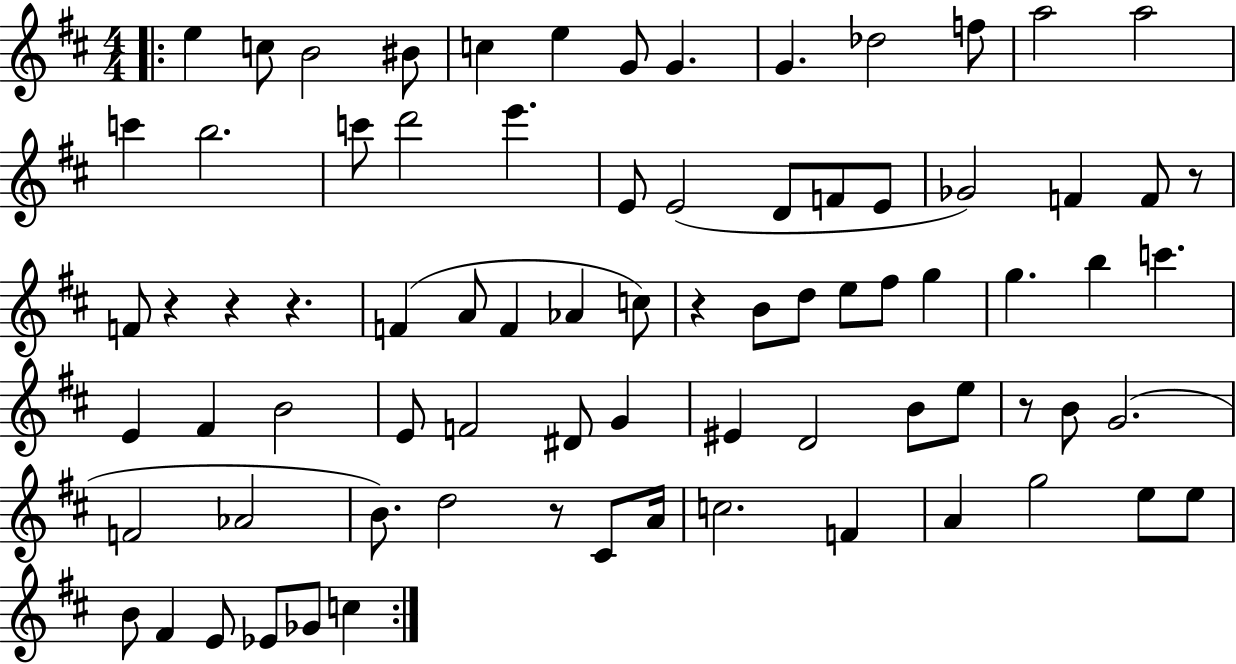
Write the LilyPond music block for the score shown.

{
  \clef treble
  \numericTimeSignature
  \time 4/4
  \key d \major
  \repeat volta 2 { \bar ".|:" e''4 c''8 b'2 bis'8 | c''4 e''4 g'8 g'4. | g'4. des''2 f''8 | a''2 a''2 | \break c'''4 b''2. | c'''8 d'''2 e'''4. | e'8 e'2( d'8 f'8 e'8 | ges'2) f'4 f'8 r8 | \break f'8 r4 r4 r4. | f'4( a'8 f'4 aes'4 c''8) | r4 b'8 d''8 e''8 fis''8 g''4 | g''4. b''4 c'''4. | \break e'4 fis'4 b'2 | e'8 f'2 dis'8 g'4 | eis'4 d'2 b'8 e''8 | r8 b'8 g'2.( | \break f'2 aes'2 | b'8.) d''2 r8 cis'8 a'16 | c''2. f'4 | a'4 g''2 e''8 e''8 | \break b'8 fis'4 e'8 ees'8 ges'8 c''4 | }
}